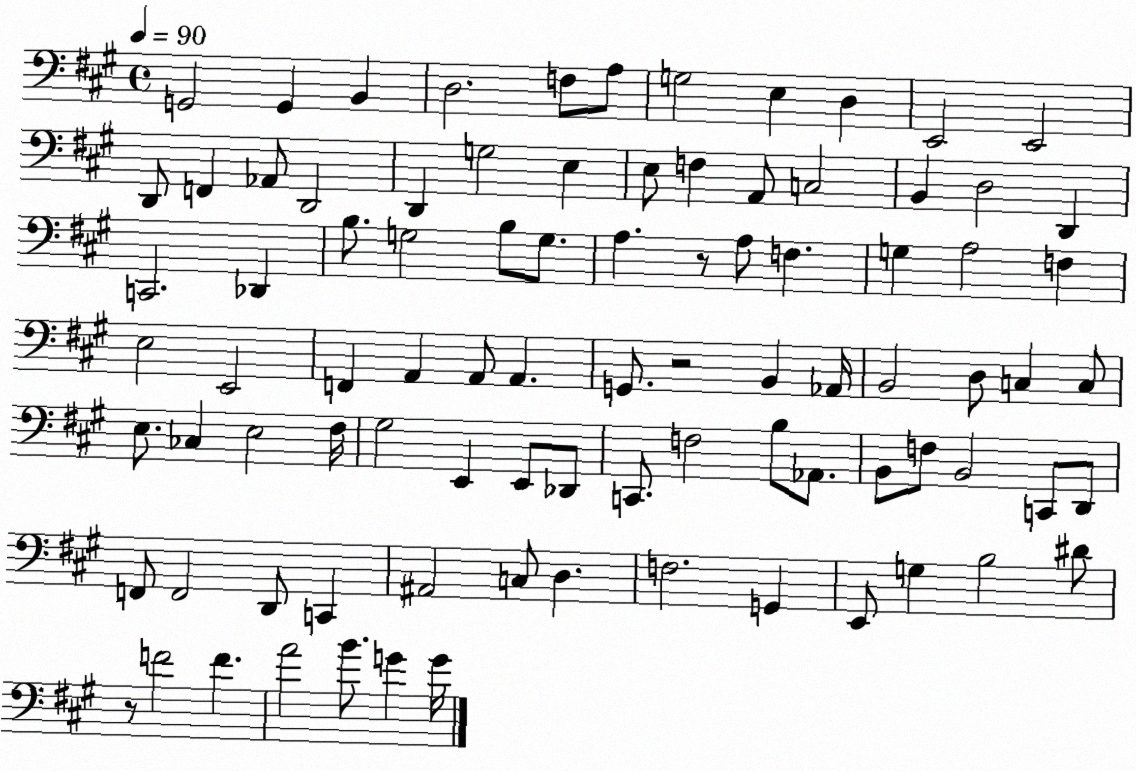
X:1
T:
M:C
L:1/8
Q:1/4=90
K:A clef=bass
=G,,4 =G,,2 B,,2 | D,6 =F, A, | =G,4 E,2 D,2 | E,,4 E,,4 |
D,, =F,,2 _A,, D,,4 | D,,2 =G,4 E,2 | E, =F,2 A,, =C,4 | B,,2 D,4 D,,2 |
=C,,6 _D,,2 | B,3/2 =G,4 B, =G,3/2 | A,3 z A, =F,3 | =G,2 A,4 =F,2 |
E,4 E,,4 | =F,,2 A,,2 A,, A,,3 | =G,,3/2 z4 B,,2 _A,,/2 | B,,4 D, =C,2 =C, |
E,3/2 _C,2 E,4 F,/2 | G,4 E,,2 E,, _D,, | =C,,3/2 =F,4 B, _A,,3/2 | B,, =F, B,,4 =C,, D,, |
=F,, =F,,4 D,, =C,,2 | ^A,,4 =C, D,3 | =F,6 =G,,2 | E,, =G,2 B,4 ^D |
z =F4 =F3 | A4 B3/2 =G2 =G/2 |]